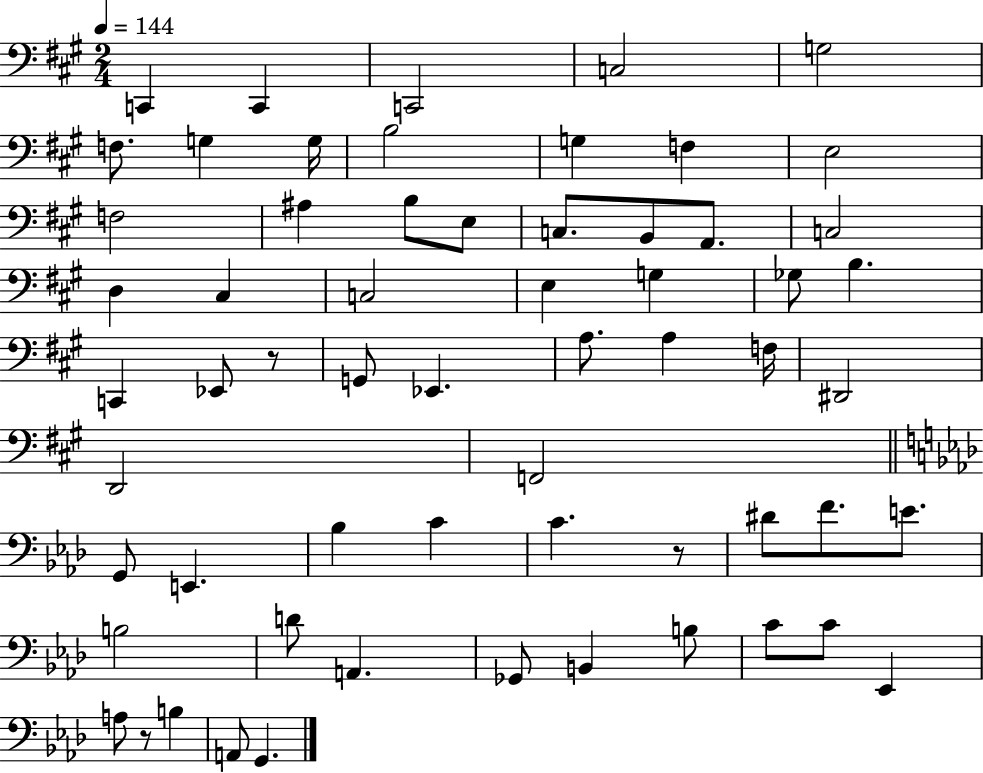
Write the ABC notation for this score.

X:1
T:
M:2/4
L:1/8
Q:1/4=144
K:A clef=bass
=C,,2 =C,,2 | =C,,4 | =C,4 | =G,4 |
=F,3/2 =G,2 =G,/2 | B,4 | =G,2 =F,2 | E,4 |
=F,4 | ^A,2 B, E, | =C,3/2 B,, A,,3/2 | =C,4 |
D,2 C,2 | =C,4 | E,2 =G,2 | _G, B,3 |
=C,,2 _E,, z | =G,, _E,,3 | A,3/2 A,2 =F,/2 | ^D,,4 |
D,,4 | =F,,4 ||
K:Ab clef=bass
G,, =E,,3 | B,2 C2 | C3 z | ^D F3/2 =E3/2 |
=B,4 | =D =A,,3 | _G,, =B,,2 =B, | C C E,,2 |
=A, z =B,2 | =A,, G,,3 |]